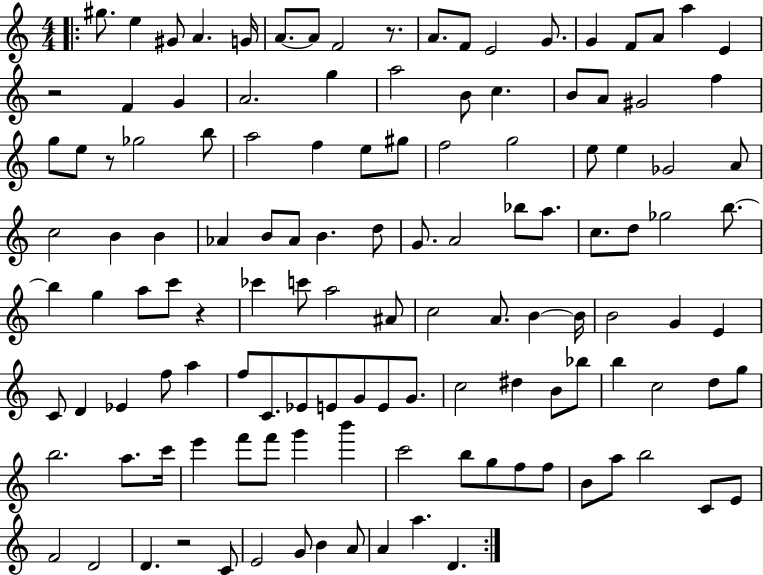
G#5/e. E5/q G#4/e A4/q. G4/s A4/e. A4/e F4/h R/e. A4/e. F4/e E4/h G4/e. G4/q F4/e A4/e A5/q E4/q R/h F4/q G4/q A4/h. G5/q A5/h B4/e C5/q. B4/e A4/e G#4/h F5/q G5/e E5/e R/e Gb5/h B5/e A5/h F5/q E5/e G#5/e F5/h G5/h E5/e E5/q Gb4/h A4/e C5/h B4/q B4/q Ab4/q B4/e Ab4/e B4/q. D5/e G4/e. A4/h Bb5/e A5/e. C5/e. D5/e Gb5/h B5/e. B5/q G5/q A5/e C6/e R/q Cb6/q C6/e A5/h A#4/e C5/h A4/e. B4/q B4/s B4/h G4/q E4/q C4/e D4/q Eb4/q F5/e A5/q F5/e C4/e. Eb4/e E4/e G4/e E4/e G4/e. C5/h D#5/q B4/e Bb5/e B5/q C5/h D5/e G5/e B5/h. A5/e. C6/s E6/q F6/e F6/e G6/q B6/q C6/h B5/e G5/e F5/e F5/e B4/e A5/e B5/h C4/e E4/e F4/h D4/h D4/q. R/h C4/e E4/h G4/e B4/q A4/e A4/q A5/q. D4/q.